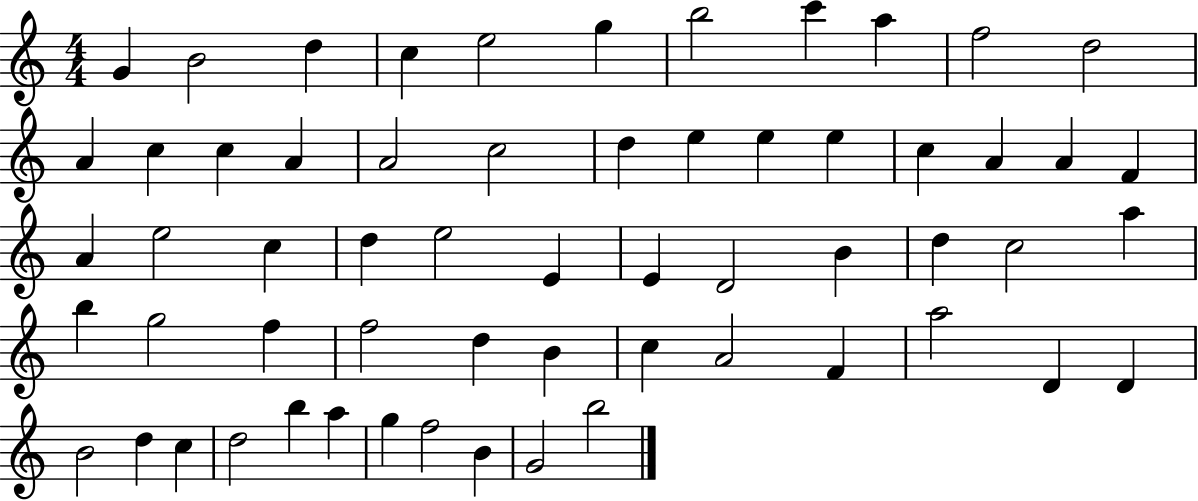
X:1
T:
M:4/4
L:1/8
K:C
G2 B4 d2 | c2 e4 g2 | b4 c'2 a2 | f4 d4 |
A2 c2 c2 A2 | A4 c4 | d2 e2 e2 e2 | c2 A2 A2 F2 |
A2 e4 c2 | d2 e4 E2 | E2 D4 B2 | d2 c4 a2 |
b2 g4 f2 | f4 d2 B2 | c2 A4 F2 | a4 D2 D2 |
B4 d2 c2 | d4 b2 a2 | g2 f4 B2 | G4 b4 |]